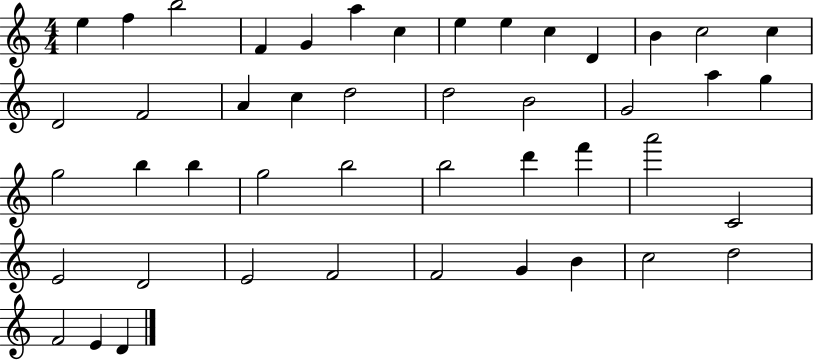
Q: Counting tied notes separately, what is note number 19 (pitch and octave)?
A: D5